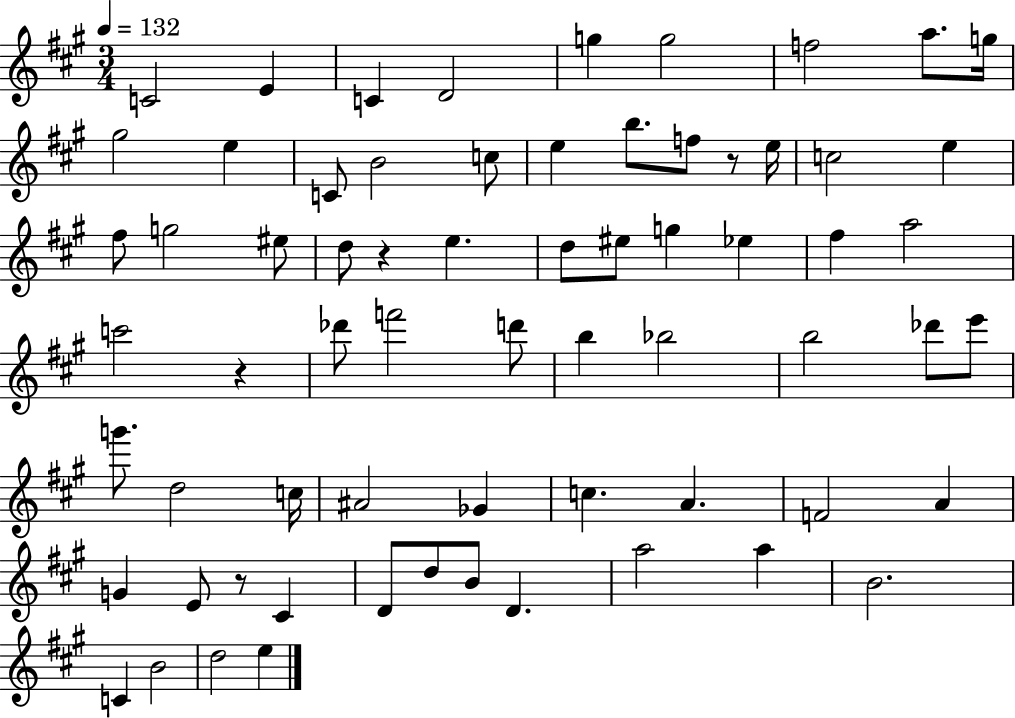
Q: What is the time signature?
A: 3/4